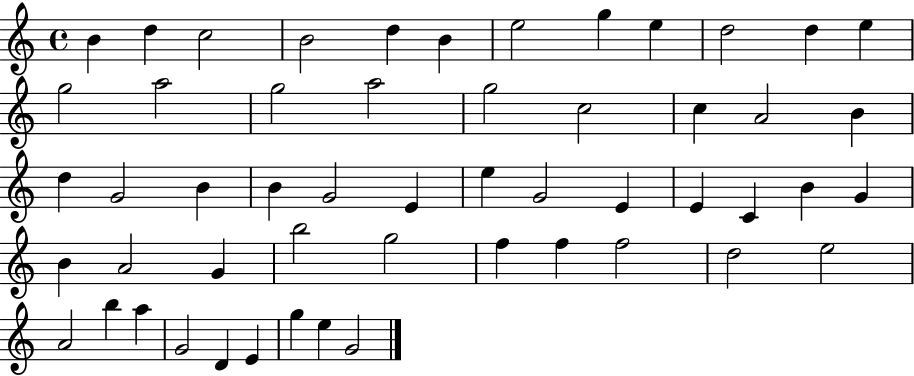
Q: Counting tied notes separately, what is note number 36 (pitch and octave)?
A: A4